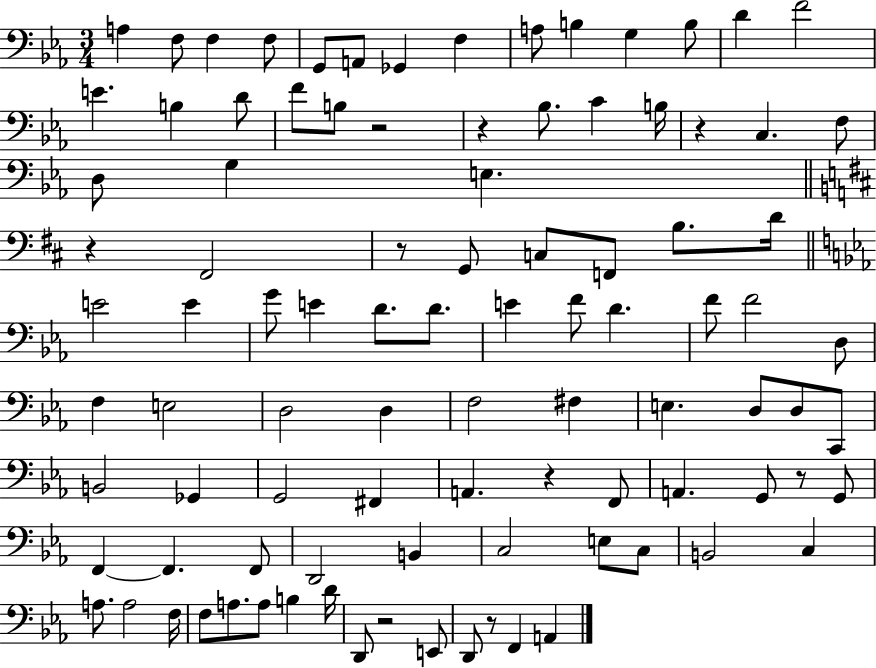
X:1
T:
M:3/4
L:1/8
K:Eb clef=bass
=A,2 F, F,2 F, | G,, =A,, _G,,2 F,2 | =A, =B,2 G,2 =B, | D2 F4 |
=E3 =B,2 D | F =B, z4 | z2 B,3/2 C2 =B,/2 | z2 C,3 F, |
D, G,2 =E,3 ||
K:Bm clef=bass
z2 F,,4 | z G,, =C, =F,, B,3/2 D/2 ||
K:Cm clef=bass
=E4 =E2 | G =E2 D3/2 D3/2 | =E2 F D3 | F F4 D, |
F,2 =E,4 | D,4 D,2 | F,4 ^F,2 | =E,3 D, D, C,, |
=B,,4 _G,,2 | G,,4 ^F,,2 | =A,,3 z2 F,, | =A,,3 G,, z G,, |
F,,2- F,,3 F,, | D,,4 =B,,2 | C,4 =E, C, | =B,,4 C,2 |
=A,3/2 =A,4 F,/2 | F, =A,3/2 =A, =B,2 D/2 | D,, z4 =E,, | D,, z F,,2 =A,,2 |]